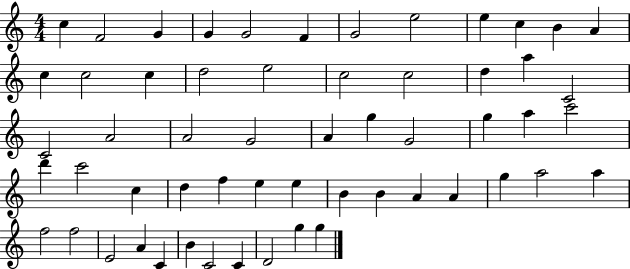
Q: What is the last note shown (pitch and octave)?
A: G5